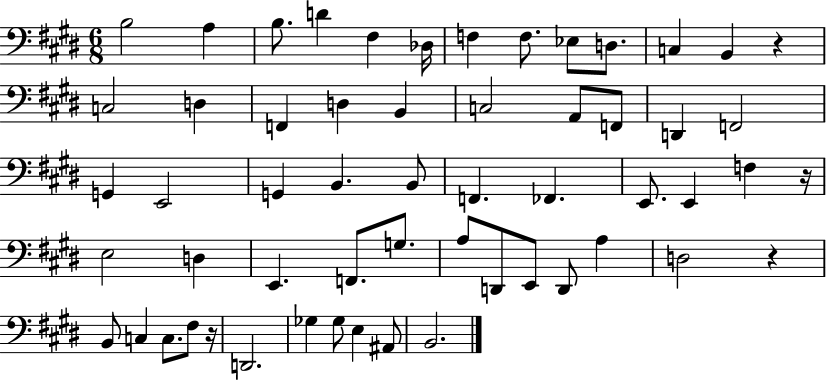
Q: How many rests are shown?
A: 4